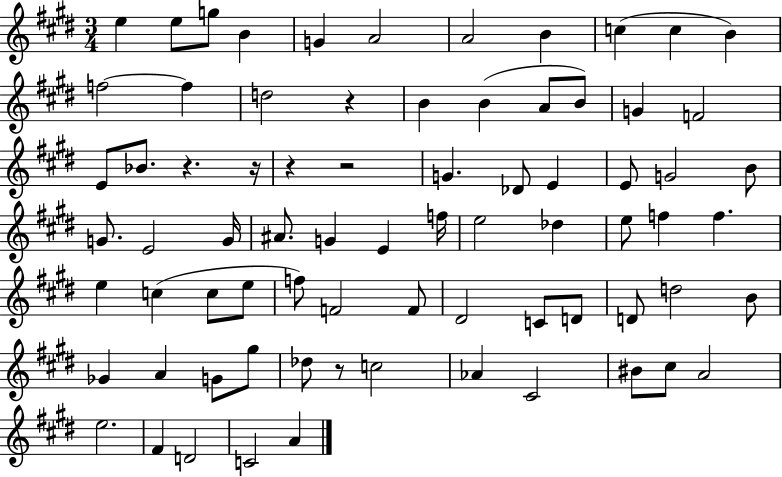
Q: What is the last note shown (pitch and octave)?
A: A4